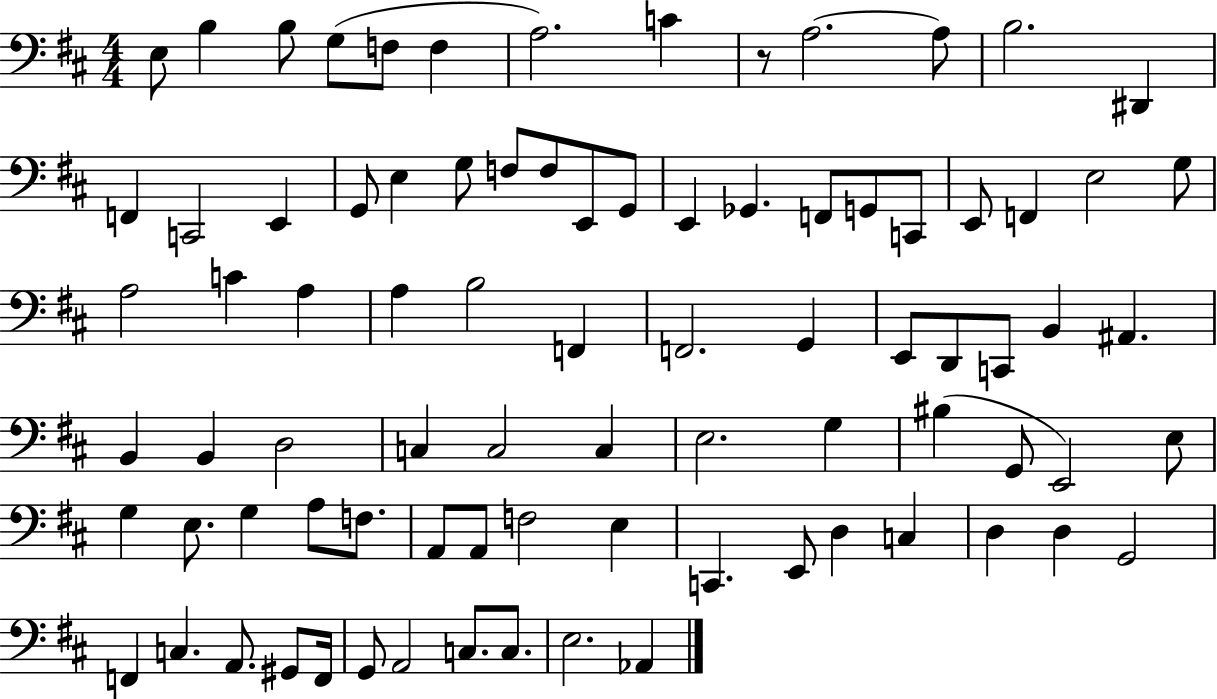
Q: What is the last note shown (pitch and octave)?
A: Ab2